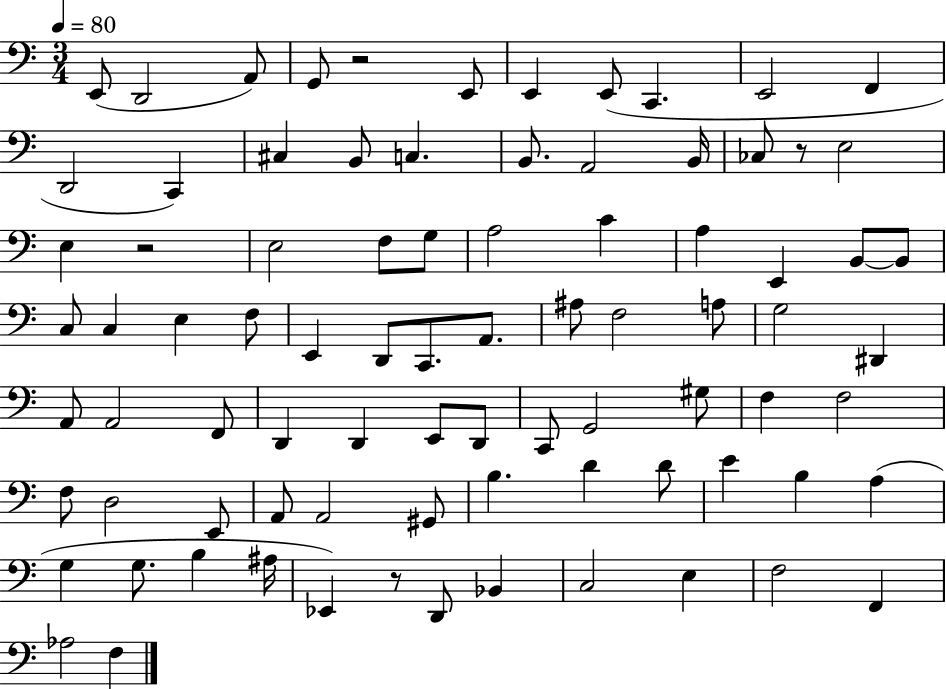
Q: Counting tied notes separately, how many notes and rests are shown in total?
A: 84